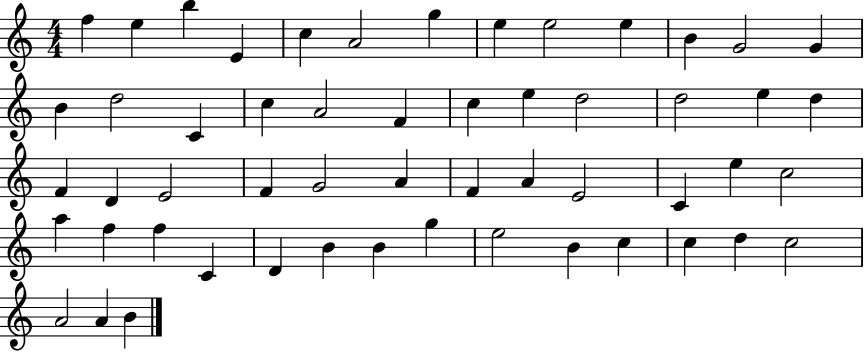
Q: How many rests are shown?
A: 0